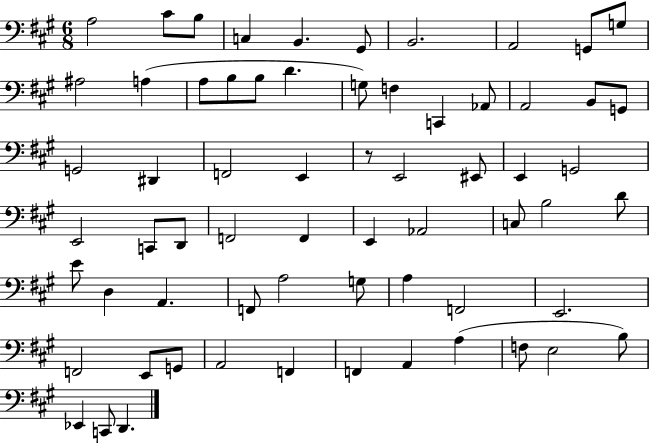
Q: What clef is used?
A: bass